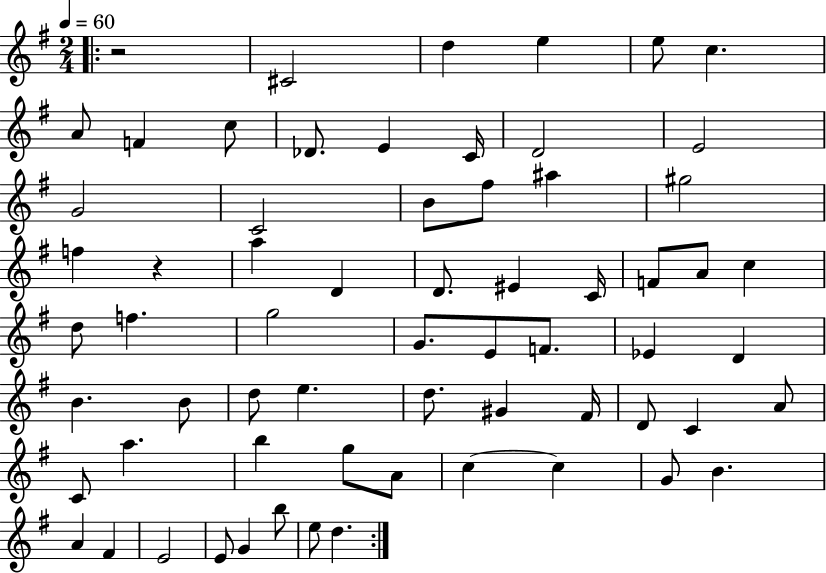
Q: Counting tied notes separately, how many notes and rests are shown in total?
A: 65